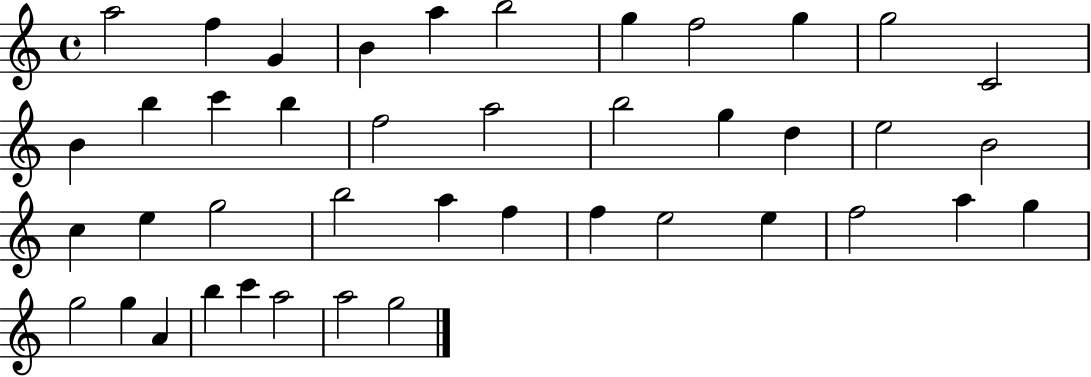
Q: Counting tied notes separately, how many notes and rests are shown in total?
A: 42